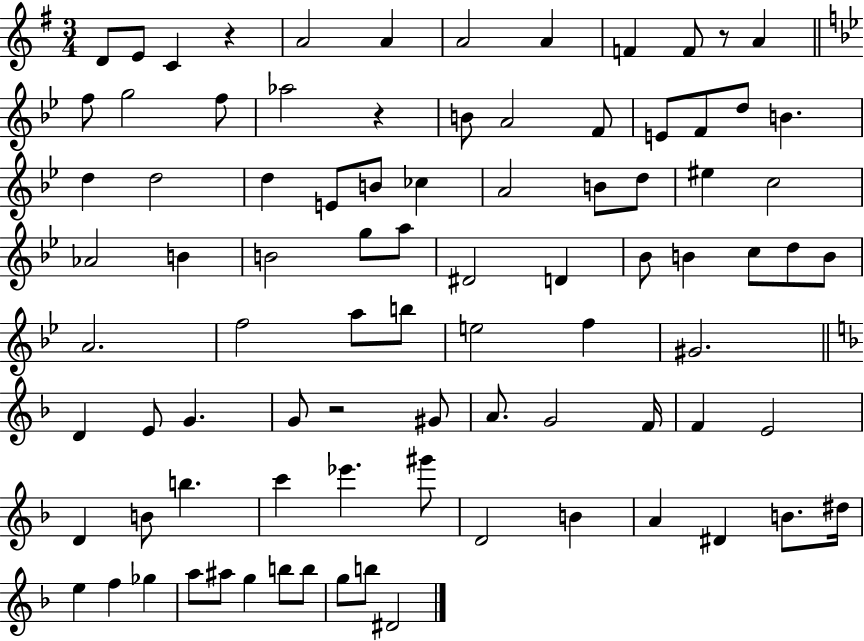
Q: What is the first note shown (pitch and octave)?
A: D4